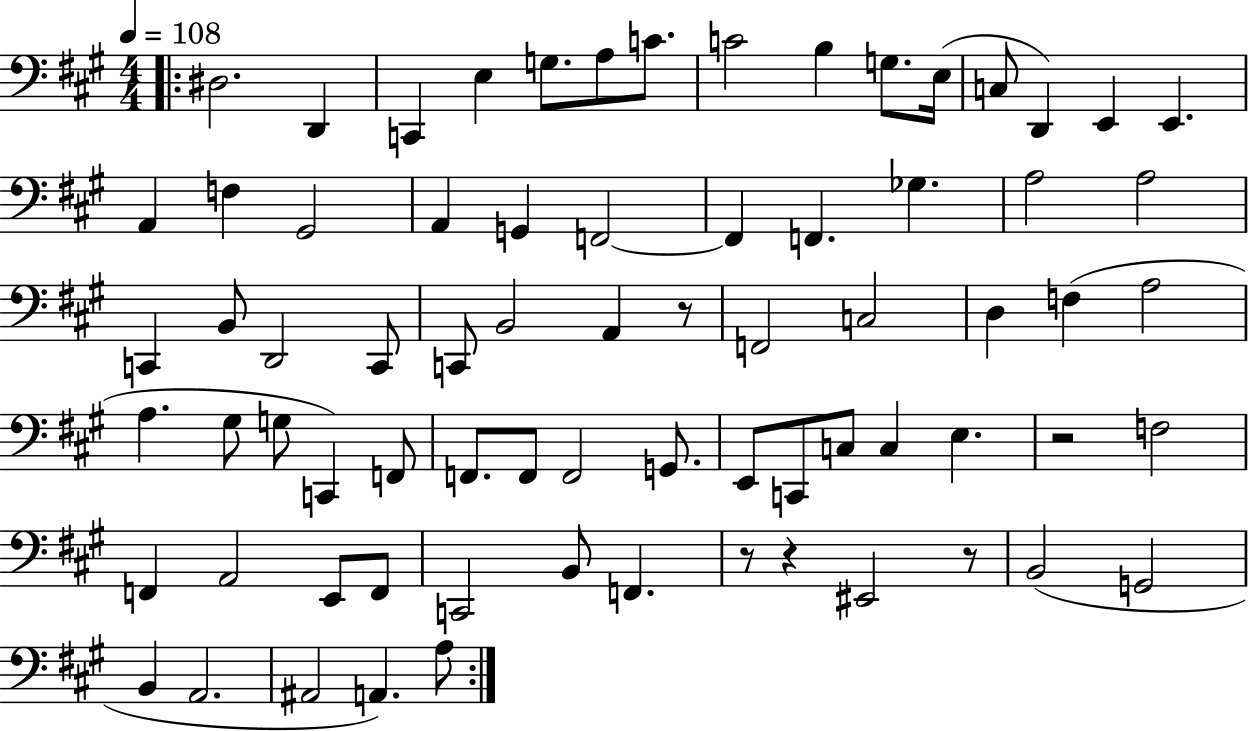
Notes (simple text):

D#3/h. D2/q C2/q E3/q G3/e. A3/e C4/e. C4/h B3/q G3/e. E3/s C3/e D2/q E2/q E2/q. A2/q F3/q G#2/h A2/q G2/q F2/h F2/q F2/q. Gb3/q. A3/h A3/h C2/q B2/e D2/h C2/e C2/e B2/h A2/q R/e F2/h C3/h D3/q F3/q A3/h A3/q. G#3/e G3/e C2/q F2/e F2/e. F2/e F2/h G2/e. E2/e C2/e C3/e C3/q E3/q. R/h F3/h F2/q A2/h E2/e F2/e C2/h B2/e F2/q. R/e R/q E#2/h R/e B2/h G2/h B2/q A2/h. A#2/h A2/q. A3/e